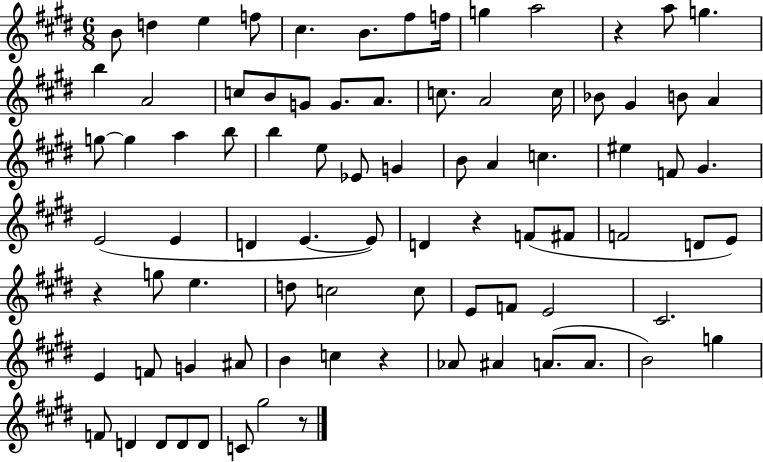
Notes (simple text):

B4/e D5/q E5/q F5/e C#5/q. B4/e. F#5/e F5/s G5/q A5/h R/q A5/e G5/q. B5/q A4/h C5/e B4/e G4/e G4/e. A4/e. C5/e. A4/h C5/s Bb4/e G#4/q B4/e A4/q G5/e G5/q A5/q B5/e B5/q E5/e Eb4/e G4/q B4/e A4/q C5/q. E#5/q F4/e G#4/q. E4/h E4/q D4/q E4/q. E4/e D4/q R/q F4/e F#4/e F4/h D4/e E4/e R/q G5/e E5/q. D5/e C5/h C5/e E4/e F4/e E4/h C#4/h. E4/q F4/e G4/q A#4/e B4/q C5/q R/q Ab4/e A#4/q A4/e. A4/e. B4/h G5/q F4/e D4/q D4/e D4/e D4/e C4/e G#5/h R/e